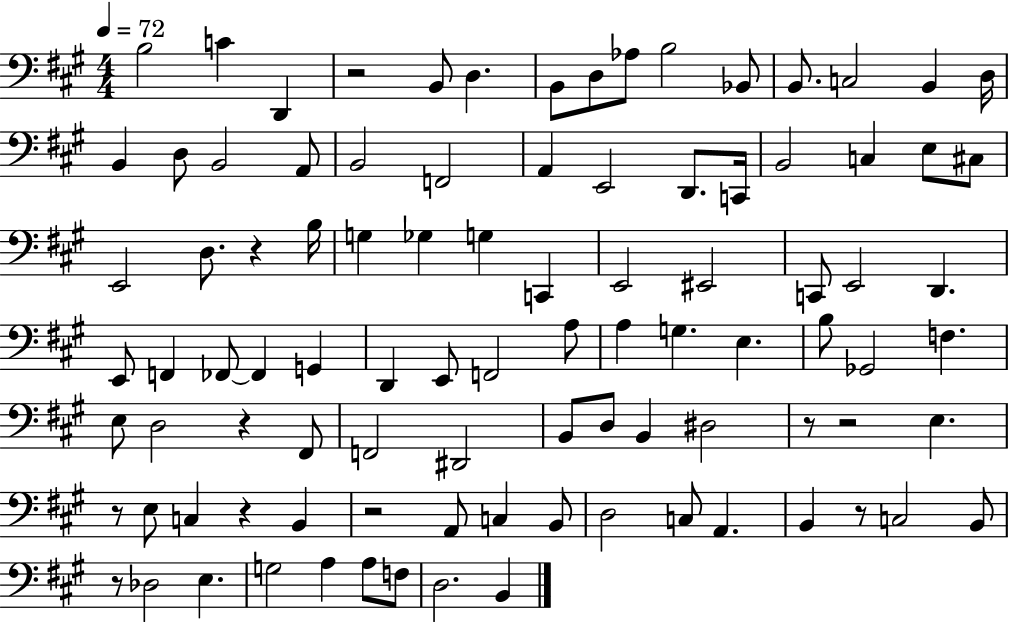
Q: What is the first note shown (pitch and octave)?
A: B3